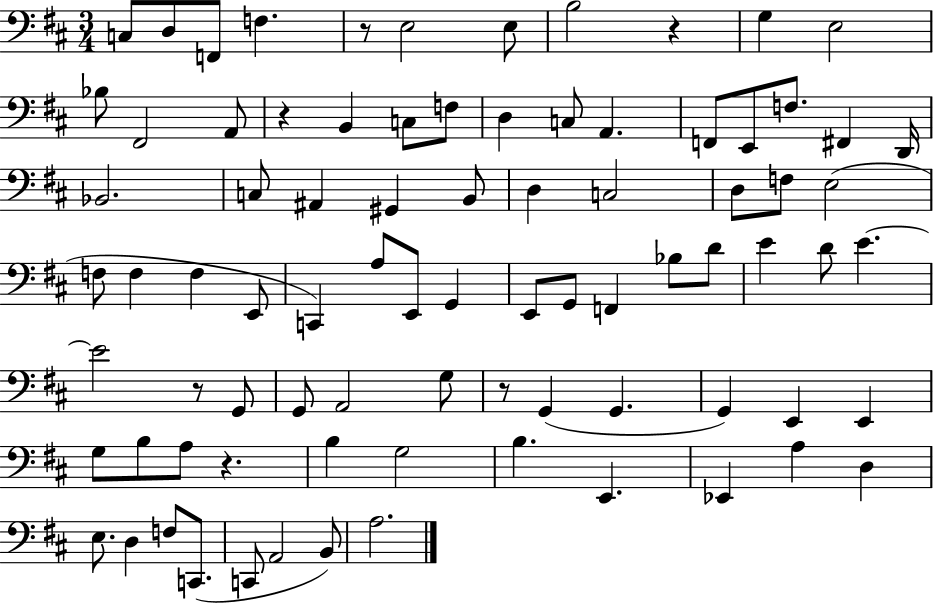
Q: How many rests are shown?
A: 6